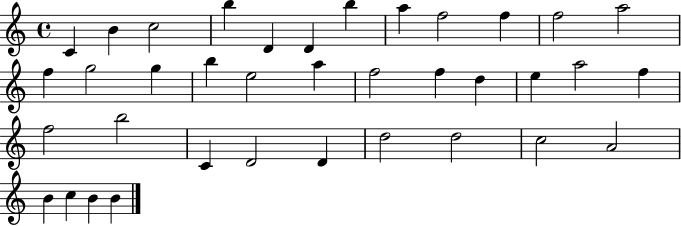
{
  \clef treble
  \time 4/4
  \defaultTimeSignature
  \key c \major
  c'4 b'4 c''2 | b''4 d'4 d'4 b''4 | a''4 f''2 f''4 | f''2 a''2 | \break f''4 g''2 g''4 | b''4 e''2 a''4 | f''2 f''4 d''4 | e''4 a''2 f''4 | \break f''2 b''2 | c'4 d'2 d'4 | d''2 d''2 | c''2 a'2 | \break b'4 c''4 b'4 b'4 | \bar "|."
}